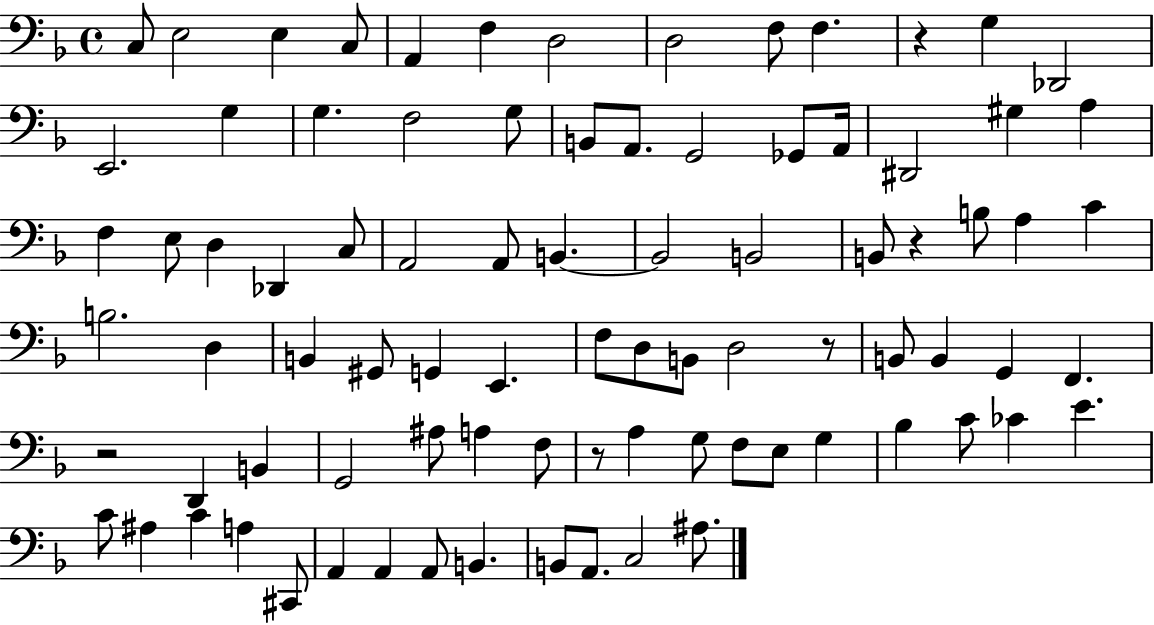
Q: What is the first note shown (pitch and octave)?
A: C3